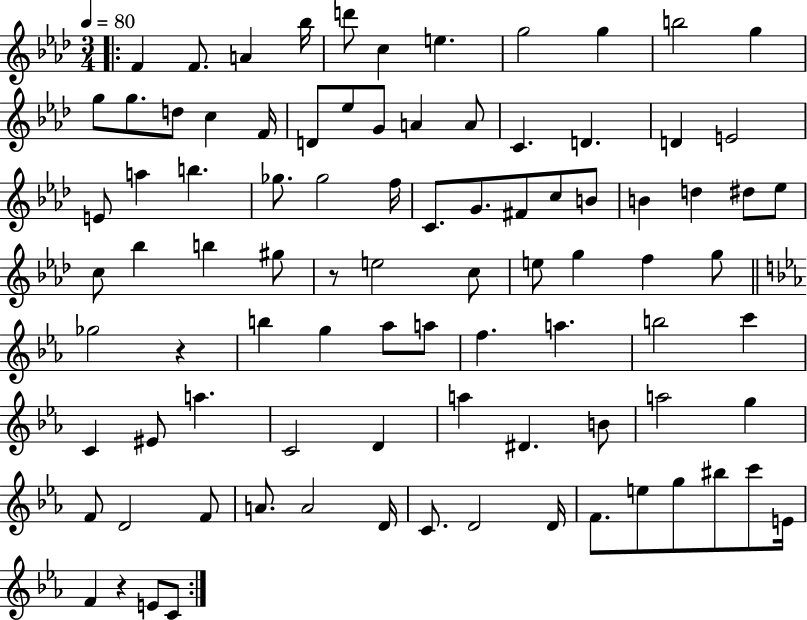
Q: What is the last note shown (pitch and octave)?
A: C4